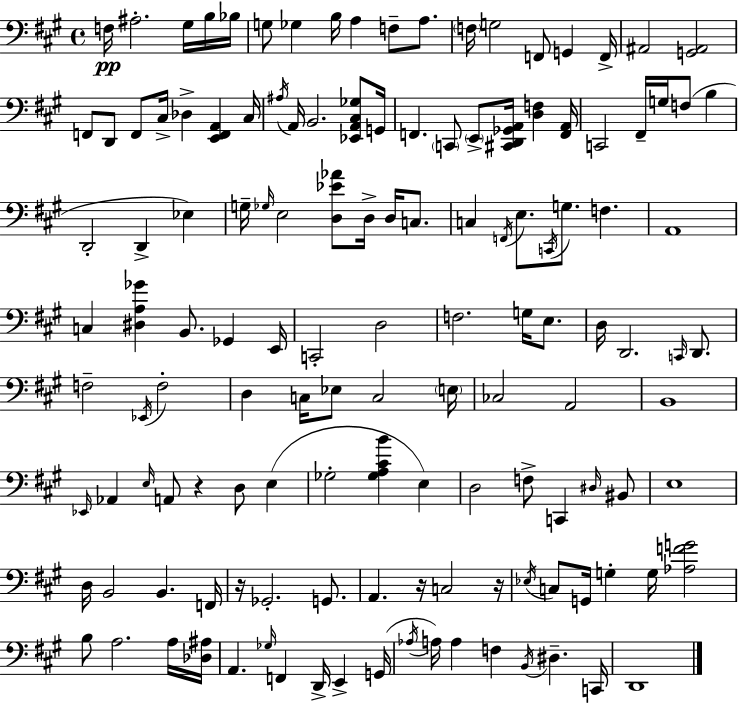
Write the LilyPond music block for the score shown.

{
  \clef bass
  \time 4/4
  \defaultTimeSignature
  \key a \major
  f16\pp ais2.-. gis16 b16 bes16 | g8 ges4 b16 a4 f8-- a8. | \parenthesize f16 g2 f,8 g,4 f,16-> | ais,2 <g, ais,>2 | \break f,8 d,8 f,8 cis16-> des4-> <e, f, a,>4 cis16 | \acciaccatura { ais16 } a,16 b,2. <ees, a, cis ges>8 g,16 | f,4. \parenthesize c,8 \parenthesize e,8-> <cis, d, ges, a,>16 <d f>4 <f, a,>16 | c,2 fis,16-- g16 f8( b4 | \break d,2-. d,4-> ees4) | g16-- \grace { ges16 } e2 <d ees' aes'>8 d16-> d16 c8. | c4 \acciaccatura { f,16 } e8. \acciaccatura { c,16 } g8. f4. | a,1 | \break c4 <dis a ges'>4 b,8. ges,4 e,16 | c,2-. d2 | f2. g16 e8. | d16 d,2. \grace { c,16 } d,8. | \break f2-- \acciaccatura { ees,16 } f2-. | d4 c16 ees8 c2 \parenthesize e16 | ces2 a,2 | b,1 | \break \grace { ees,16 } aes,4 \grace { e16 } a,8 r4 d8 e4( | ges2-. <ges a cis' b'>4 e4) | d2 f8-> c,4 \grace { dis16 } bis,8 | e1 | \break d16 b,2 b,4. f,16 | r16 ges,2.-. g,8. | a,4. r16 c2 r16 | \acciaccatura { ees16 } c8 g,16 g4-. g16 <aes f' g'>2 | \break b8 a2. a16 <des ais>16 | a,4. \grace { ges16 } f,4 d,16-> e,4-> g,16( | \acciaccatura { aes16 } a16) a4 f4 \acciaccatura { b,16 } dis4.-- c,16 | d,1 | \break \bar "|."
}